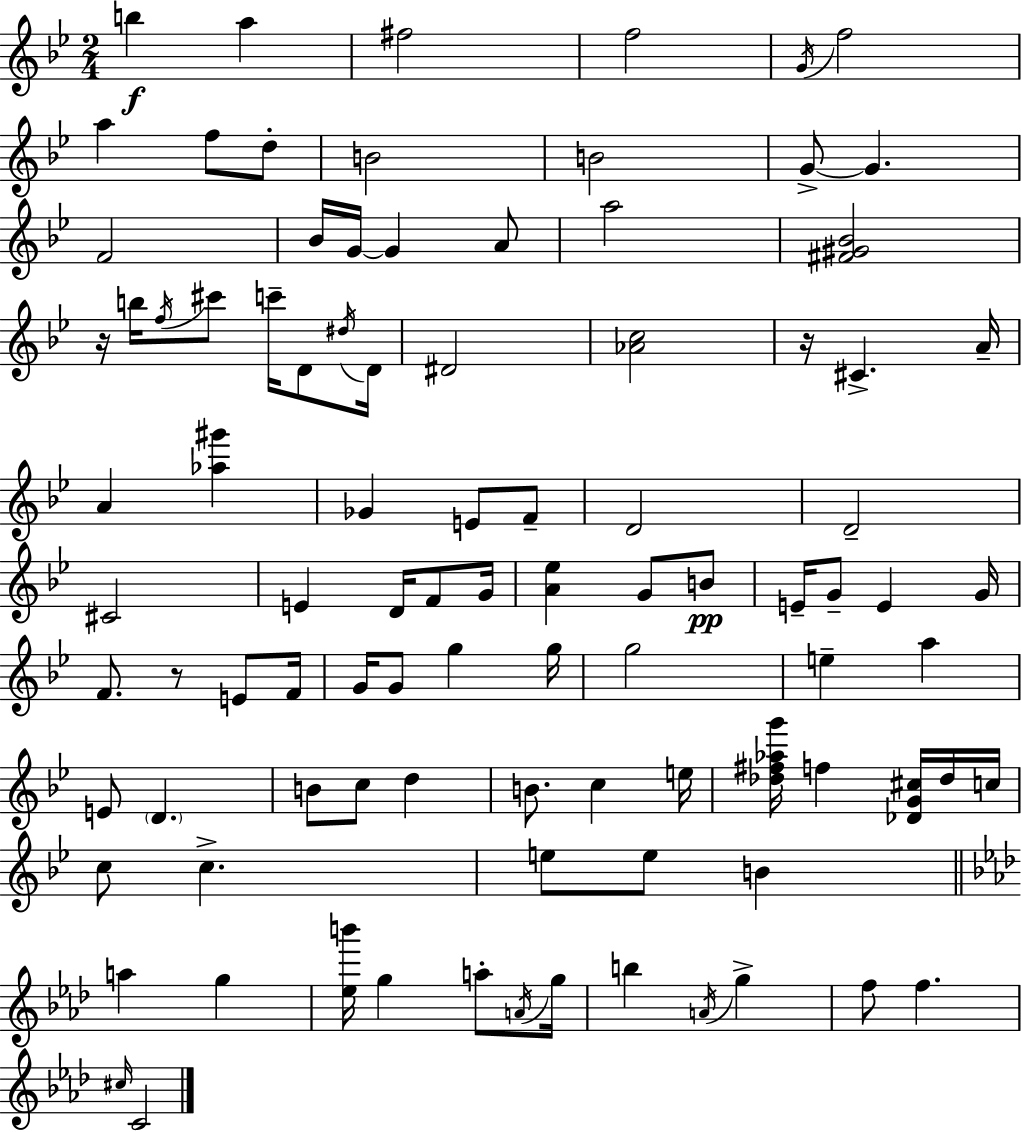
B5/q A5/q F#5/h F5/h {G4/s} F5/h A5/q F5/e D5/e B4/h B4/h G4/e G4/q. F4/h Bb4/s G4/s G4/q A4/e A5/h [F#4,G#4,Bb4]/h R/s B5/s {F5/s} C#6/e C6/s D4/e {D#5/s} D4/s D#4/h [Ab4,C5]/h R/s C#4/q. A4/s A4/q [Ab5,G#6]/q Gb4/q E4/e F4/e D4/h D4/h C#4/h E4/q D4/s F4/e G4/s [A4,Eb5]/q G4/e B4/e E4/s G4/e E4/q G4/s F4/e. R/e E4/e F4/s G4/s G4/e G5/q G5/s G5/h E5/q A5/q E4/e D4/q. B4/e C5/e D5/q B4/e. C5/q E5/s [Db5,F#5,Ab5,G6]/s F5/q [Db4,G4,C#5]/s Db5/s C5/s C5/e C5/q. E5/e E5/e B4/q A5/q G5/q [Eb5,B6]/s G5/q A5/e {A4/s} G5/s B5/q {A4/s} G5/q F5/e F5/q. {C#5/s} C4/h